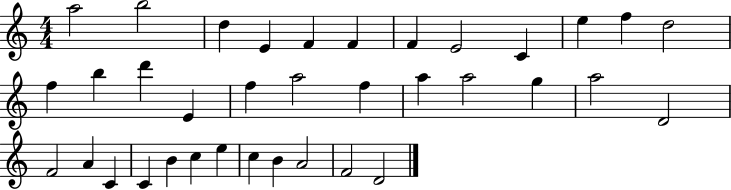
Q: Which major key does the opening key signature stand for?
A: C major